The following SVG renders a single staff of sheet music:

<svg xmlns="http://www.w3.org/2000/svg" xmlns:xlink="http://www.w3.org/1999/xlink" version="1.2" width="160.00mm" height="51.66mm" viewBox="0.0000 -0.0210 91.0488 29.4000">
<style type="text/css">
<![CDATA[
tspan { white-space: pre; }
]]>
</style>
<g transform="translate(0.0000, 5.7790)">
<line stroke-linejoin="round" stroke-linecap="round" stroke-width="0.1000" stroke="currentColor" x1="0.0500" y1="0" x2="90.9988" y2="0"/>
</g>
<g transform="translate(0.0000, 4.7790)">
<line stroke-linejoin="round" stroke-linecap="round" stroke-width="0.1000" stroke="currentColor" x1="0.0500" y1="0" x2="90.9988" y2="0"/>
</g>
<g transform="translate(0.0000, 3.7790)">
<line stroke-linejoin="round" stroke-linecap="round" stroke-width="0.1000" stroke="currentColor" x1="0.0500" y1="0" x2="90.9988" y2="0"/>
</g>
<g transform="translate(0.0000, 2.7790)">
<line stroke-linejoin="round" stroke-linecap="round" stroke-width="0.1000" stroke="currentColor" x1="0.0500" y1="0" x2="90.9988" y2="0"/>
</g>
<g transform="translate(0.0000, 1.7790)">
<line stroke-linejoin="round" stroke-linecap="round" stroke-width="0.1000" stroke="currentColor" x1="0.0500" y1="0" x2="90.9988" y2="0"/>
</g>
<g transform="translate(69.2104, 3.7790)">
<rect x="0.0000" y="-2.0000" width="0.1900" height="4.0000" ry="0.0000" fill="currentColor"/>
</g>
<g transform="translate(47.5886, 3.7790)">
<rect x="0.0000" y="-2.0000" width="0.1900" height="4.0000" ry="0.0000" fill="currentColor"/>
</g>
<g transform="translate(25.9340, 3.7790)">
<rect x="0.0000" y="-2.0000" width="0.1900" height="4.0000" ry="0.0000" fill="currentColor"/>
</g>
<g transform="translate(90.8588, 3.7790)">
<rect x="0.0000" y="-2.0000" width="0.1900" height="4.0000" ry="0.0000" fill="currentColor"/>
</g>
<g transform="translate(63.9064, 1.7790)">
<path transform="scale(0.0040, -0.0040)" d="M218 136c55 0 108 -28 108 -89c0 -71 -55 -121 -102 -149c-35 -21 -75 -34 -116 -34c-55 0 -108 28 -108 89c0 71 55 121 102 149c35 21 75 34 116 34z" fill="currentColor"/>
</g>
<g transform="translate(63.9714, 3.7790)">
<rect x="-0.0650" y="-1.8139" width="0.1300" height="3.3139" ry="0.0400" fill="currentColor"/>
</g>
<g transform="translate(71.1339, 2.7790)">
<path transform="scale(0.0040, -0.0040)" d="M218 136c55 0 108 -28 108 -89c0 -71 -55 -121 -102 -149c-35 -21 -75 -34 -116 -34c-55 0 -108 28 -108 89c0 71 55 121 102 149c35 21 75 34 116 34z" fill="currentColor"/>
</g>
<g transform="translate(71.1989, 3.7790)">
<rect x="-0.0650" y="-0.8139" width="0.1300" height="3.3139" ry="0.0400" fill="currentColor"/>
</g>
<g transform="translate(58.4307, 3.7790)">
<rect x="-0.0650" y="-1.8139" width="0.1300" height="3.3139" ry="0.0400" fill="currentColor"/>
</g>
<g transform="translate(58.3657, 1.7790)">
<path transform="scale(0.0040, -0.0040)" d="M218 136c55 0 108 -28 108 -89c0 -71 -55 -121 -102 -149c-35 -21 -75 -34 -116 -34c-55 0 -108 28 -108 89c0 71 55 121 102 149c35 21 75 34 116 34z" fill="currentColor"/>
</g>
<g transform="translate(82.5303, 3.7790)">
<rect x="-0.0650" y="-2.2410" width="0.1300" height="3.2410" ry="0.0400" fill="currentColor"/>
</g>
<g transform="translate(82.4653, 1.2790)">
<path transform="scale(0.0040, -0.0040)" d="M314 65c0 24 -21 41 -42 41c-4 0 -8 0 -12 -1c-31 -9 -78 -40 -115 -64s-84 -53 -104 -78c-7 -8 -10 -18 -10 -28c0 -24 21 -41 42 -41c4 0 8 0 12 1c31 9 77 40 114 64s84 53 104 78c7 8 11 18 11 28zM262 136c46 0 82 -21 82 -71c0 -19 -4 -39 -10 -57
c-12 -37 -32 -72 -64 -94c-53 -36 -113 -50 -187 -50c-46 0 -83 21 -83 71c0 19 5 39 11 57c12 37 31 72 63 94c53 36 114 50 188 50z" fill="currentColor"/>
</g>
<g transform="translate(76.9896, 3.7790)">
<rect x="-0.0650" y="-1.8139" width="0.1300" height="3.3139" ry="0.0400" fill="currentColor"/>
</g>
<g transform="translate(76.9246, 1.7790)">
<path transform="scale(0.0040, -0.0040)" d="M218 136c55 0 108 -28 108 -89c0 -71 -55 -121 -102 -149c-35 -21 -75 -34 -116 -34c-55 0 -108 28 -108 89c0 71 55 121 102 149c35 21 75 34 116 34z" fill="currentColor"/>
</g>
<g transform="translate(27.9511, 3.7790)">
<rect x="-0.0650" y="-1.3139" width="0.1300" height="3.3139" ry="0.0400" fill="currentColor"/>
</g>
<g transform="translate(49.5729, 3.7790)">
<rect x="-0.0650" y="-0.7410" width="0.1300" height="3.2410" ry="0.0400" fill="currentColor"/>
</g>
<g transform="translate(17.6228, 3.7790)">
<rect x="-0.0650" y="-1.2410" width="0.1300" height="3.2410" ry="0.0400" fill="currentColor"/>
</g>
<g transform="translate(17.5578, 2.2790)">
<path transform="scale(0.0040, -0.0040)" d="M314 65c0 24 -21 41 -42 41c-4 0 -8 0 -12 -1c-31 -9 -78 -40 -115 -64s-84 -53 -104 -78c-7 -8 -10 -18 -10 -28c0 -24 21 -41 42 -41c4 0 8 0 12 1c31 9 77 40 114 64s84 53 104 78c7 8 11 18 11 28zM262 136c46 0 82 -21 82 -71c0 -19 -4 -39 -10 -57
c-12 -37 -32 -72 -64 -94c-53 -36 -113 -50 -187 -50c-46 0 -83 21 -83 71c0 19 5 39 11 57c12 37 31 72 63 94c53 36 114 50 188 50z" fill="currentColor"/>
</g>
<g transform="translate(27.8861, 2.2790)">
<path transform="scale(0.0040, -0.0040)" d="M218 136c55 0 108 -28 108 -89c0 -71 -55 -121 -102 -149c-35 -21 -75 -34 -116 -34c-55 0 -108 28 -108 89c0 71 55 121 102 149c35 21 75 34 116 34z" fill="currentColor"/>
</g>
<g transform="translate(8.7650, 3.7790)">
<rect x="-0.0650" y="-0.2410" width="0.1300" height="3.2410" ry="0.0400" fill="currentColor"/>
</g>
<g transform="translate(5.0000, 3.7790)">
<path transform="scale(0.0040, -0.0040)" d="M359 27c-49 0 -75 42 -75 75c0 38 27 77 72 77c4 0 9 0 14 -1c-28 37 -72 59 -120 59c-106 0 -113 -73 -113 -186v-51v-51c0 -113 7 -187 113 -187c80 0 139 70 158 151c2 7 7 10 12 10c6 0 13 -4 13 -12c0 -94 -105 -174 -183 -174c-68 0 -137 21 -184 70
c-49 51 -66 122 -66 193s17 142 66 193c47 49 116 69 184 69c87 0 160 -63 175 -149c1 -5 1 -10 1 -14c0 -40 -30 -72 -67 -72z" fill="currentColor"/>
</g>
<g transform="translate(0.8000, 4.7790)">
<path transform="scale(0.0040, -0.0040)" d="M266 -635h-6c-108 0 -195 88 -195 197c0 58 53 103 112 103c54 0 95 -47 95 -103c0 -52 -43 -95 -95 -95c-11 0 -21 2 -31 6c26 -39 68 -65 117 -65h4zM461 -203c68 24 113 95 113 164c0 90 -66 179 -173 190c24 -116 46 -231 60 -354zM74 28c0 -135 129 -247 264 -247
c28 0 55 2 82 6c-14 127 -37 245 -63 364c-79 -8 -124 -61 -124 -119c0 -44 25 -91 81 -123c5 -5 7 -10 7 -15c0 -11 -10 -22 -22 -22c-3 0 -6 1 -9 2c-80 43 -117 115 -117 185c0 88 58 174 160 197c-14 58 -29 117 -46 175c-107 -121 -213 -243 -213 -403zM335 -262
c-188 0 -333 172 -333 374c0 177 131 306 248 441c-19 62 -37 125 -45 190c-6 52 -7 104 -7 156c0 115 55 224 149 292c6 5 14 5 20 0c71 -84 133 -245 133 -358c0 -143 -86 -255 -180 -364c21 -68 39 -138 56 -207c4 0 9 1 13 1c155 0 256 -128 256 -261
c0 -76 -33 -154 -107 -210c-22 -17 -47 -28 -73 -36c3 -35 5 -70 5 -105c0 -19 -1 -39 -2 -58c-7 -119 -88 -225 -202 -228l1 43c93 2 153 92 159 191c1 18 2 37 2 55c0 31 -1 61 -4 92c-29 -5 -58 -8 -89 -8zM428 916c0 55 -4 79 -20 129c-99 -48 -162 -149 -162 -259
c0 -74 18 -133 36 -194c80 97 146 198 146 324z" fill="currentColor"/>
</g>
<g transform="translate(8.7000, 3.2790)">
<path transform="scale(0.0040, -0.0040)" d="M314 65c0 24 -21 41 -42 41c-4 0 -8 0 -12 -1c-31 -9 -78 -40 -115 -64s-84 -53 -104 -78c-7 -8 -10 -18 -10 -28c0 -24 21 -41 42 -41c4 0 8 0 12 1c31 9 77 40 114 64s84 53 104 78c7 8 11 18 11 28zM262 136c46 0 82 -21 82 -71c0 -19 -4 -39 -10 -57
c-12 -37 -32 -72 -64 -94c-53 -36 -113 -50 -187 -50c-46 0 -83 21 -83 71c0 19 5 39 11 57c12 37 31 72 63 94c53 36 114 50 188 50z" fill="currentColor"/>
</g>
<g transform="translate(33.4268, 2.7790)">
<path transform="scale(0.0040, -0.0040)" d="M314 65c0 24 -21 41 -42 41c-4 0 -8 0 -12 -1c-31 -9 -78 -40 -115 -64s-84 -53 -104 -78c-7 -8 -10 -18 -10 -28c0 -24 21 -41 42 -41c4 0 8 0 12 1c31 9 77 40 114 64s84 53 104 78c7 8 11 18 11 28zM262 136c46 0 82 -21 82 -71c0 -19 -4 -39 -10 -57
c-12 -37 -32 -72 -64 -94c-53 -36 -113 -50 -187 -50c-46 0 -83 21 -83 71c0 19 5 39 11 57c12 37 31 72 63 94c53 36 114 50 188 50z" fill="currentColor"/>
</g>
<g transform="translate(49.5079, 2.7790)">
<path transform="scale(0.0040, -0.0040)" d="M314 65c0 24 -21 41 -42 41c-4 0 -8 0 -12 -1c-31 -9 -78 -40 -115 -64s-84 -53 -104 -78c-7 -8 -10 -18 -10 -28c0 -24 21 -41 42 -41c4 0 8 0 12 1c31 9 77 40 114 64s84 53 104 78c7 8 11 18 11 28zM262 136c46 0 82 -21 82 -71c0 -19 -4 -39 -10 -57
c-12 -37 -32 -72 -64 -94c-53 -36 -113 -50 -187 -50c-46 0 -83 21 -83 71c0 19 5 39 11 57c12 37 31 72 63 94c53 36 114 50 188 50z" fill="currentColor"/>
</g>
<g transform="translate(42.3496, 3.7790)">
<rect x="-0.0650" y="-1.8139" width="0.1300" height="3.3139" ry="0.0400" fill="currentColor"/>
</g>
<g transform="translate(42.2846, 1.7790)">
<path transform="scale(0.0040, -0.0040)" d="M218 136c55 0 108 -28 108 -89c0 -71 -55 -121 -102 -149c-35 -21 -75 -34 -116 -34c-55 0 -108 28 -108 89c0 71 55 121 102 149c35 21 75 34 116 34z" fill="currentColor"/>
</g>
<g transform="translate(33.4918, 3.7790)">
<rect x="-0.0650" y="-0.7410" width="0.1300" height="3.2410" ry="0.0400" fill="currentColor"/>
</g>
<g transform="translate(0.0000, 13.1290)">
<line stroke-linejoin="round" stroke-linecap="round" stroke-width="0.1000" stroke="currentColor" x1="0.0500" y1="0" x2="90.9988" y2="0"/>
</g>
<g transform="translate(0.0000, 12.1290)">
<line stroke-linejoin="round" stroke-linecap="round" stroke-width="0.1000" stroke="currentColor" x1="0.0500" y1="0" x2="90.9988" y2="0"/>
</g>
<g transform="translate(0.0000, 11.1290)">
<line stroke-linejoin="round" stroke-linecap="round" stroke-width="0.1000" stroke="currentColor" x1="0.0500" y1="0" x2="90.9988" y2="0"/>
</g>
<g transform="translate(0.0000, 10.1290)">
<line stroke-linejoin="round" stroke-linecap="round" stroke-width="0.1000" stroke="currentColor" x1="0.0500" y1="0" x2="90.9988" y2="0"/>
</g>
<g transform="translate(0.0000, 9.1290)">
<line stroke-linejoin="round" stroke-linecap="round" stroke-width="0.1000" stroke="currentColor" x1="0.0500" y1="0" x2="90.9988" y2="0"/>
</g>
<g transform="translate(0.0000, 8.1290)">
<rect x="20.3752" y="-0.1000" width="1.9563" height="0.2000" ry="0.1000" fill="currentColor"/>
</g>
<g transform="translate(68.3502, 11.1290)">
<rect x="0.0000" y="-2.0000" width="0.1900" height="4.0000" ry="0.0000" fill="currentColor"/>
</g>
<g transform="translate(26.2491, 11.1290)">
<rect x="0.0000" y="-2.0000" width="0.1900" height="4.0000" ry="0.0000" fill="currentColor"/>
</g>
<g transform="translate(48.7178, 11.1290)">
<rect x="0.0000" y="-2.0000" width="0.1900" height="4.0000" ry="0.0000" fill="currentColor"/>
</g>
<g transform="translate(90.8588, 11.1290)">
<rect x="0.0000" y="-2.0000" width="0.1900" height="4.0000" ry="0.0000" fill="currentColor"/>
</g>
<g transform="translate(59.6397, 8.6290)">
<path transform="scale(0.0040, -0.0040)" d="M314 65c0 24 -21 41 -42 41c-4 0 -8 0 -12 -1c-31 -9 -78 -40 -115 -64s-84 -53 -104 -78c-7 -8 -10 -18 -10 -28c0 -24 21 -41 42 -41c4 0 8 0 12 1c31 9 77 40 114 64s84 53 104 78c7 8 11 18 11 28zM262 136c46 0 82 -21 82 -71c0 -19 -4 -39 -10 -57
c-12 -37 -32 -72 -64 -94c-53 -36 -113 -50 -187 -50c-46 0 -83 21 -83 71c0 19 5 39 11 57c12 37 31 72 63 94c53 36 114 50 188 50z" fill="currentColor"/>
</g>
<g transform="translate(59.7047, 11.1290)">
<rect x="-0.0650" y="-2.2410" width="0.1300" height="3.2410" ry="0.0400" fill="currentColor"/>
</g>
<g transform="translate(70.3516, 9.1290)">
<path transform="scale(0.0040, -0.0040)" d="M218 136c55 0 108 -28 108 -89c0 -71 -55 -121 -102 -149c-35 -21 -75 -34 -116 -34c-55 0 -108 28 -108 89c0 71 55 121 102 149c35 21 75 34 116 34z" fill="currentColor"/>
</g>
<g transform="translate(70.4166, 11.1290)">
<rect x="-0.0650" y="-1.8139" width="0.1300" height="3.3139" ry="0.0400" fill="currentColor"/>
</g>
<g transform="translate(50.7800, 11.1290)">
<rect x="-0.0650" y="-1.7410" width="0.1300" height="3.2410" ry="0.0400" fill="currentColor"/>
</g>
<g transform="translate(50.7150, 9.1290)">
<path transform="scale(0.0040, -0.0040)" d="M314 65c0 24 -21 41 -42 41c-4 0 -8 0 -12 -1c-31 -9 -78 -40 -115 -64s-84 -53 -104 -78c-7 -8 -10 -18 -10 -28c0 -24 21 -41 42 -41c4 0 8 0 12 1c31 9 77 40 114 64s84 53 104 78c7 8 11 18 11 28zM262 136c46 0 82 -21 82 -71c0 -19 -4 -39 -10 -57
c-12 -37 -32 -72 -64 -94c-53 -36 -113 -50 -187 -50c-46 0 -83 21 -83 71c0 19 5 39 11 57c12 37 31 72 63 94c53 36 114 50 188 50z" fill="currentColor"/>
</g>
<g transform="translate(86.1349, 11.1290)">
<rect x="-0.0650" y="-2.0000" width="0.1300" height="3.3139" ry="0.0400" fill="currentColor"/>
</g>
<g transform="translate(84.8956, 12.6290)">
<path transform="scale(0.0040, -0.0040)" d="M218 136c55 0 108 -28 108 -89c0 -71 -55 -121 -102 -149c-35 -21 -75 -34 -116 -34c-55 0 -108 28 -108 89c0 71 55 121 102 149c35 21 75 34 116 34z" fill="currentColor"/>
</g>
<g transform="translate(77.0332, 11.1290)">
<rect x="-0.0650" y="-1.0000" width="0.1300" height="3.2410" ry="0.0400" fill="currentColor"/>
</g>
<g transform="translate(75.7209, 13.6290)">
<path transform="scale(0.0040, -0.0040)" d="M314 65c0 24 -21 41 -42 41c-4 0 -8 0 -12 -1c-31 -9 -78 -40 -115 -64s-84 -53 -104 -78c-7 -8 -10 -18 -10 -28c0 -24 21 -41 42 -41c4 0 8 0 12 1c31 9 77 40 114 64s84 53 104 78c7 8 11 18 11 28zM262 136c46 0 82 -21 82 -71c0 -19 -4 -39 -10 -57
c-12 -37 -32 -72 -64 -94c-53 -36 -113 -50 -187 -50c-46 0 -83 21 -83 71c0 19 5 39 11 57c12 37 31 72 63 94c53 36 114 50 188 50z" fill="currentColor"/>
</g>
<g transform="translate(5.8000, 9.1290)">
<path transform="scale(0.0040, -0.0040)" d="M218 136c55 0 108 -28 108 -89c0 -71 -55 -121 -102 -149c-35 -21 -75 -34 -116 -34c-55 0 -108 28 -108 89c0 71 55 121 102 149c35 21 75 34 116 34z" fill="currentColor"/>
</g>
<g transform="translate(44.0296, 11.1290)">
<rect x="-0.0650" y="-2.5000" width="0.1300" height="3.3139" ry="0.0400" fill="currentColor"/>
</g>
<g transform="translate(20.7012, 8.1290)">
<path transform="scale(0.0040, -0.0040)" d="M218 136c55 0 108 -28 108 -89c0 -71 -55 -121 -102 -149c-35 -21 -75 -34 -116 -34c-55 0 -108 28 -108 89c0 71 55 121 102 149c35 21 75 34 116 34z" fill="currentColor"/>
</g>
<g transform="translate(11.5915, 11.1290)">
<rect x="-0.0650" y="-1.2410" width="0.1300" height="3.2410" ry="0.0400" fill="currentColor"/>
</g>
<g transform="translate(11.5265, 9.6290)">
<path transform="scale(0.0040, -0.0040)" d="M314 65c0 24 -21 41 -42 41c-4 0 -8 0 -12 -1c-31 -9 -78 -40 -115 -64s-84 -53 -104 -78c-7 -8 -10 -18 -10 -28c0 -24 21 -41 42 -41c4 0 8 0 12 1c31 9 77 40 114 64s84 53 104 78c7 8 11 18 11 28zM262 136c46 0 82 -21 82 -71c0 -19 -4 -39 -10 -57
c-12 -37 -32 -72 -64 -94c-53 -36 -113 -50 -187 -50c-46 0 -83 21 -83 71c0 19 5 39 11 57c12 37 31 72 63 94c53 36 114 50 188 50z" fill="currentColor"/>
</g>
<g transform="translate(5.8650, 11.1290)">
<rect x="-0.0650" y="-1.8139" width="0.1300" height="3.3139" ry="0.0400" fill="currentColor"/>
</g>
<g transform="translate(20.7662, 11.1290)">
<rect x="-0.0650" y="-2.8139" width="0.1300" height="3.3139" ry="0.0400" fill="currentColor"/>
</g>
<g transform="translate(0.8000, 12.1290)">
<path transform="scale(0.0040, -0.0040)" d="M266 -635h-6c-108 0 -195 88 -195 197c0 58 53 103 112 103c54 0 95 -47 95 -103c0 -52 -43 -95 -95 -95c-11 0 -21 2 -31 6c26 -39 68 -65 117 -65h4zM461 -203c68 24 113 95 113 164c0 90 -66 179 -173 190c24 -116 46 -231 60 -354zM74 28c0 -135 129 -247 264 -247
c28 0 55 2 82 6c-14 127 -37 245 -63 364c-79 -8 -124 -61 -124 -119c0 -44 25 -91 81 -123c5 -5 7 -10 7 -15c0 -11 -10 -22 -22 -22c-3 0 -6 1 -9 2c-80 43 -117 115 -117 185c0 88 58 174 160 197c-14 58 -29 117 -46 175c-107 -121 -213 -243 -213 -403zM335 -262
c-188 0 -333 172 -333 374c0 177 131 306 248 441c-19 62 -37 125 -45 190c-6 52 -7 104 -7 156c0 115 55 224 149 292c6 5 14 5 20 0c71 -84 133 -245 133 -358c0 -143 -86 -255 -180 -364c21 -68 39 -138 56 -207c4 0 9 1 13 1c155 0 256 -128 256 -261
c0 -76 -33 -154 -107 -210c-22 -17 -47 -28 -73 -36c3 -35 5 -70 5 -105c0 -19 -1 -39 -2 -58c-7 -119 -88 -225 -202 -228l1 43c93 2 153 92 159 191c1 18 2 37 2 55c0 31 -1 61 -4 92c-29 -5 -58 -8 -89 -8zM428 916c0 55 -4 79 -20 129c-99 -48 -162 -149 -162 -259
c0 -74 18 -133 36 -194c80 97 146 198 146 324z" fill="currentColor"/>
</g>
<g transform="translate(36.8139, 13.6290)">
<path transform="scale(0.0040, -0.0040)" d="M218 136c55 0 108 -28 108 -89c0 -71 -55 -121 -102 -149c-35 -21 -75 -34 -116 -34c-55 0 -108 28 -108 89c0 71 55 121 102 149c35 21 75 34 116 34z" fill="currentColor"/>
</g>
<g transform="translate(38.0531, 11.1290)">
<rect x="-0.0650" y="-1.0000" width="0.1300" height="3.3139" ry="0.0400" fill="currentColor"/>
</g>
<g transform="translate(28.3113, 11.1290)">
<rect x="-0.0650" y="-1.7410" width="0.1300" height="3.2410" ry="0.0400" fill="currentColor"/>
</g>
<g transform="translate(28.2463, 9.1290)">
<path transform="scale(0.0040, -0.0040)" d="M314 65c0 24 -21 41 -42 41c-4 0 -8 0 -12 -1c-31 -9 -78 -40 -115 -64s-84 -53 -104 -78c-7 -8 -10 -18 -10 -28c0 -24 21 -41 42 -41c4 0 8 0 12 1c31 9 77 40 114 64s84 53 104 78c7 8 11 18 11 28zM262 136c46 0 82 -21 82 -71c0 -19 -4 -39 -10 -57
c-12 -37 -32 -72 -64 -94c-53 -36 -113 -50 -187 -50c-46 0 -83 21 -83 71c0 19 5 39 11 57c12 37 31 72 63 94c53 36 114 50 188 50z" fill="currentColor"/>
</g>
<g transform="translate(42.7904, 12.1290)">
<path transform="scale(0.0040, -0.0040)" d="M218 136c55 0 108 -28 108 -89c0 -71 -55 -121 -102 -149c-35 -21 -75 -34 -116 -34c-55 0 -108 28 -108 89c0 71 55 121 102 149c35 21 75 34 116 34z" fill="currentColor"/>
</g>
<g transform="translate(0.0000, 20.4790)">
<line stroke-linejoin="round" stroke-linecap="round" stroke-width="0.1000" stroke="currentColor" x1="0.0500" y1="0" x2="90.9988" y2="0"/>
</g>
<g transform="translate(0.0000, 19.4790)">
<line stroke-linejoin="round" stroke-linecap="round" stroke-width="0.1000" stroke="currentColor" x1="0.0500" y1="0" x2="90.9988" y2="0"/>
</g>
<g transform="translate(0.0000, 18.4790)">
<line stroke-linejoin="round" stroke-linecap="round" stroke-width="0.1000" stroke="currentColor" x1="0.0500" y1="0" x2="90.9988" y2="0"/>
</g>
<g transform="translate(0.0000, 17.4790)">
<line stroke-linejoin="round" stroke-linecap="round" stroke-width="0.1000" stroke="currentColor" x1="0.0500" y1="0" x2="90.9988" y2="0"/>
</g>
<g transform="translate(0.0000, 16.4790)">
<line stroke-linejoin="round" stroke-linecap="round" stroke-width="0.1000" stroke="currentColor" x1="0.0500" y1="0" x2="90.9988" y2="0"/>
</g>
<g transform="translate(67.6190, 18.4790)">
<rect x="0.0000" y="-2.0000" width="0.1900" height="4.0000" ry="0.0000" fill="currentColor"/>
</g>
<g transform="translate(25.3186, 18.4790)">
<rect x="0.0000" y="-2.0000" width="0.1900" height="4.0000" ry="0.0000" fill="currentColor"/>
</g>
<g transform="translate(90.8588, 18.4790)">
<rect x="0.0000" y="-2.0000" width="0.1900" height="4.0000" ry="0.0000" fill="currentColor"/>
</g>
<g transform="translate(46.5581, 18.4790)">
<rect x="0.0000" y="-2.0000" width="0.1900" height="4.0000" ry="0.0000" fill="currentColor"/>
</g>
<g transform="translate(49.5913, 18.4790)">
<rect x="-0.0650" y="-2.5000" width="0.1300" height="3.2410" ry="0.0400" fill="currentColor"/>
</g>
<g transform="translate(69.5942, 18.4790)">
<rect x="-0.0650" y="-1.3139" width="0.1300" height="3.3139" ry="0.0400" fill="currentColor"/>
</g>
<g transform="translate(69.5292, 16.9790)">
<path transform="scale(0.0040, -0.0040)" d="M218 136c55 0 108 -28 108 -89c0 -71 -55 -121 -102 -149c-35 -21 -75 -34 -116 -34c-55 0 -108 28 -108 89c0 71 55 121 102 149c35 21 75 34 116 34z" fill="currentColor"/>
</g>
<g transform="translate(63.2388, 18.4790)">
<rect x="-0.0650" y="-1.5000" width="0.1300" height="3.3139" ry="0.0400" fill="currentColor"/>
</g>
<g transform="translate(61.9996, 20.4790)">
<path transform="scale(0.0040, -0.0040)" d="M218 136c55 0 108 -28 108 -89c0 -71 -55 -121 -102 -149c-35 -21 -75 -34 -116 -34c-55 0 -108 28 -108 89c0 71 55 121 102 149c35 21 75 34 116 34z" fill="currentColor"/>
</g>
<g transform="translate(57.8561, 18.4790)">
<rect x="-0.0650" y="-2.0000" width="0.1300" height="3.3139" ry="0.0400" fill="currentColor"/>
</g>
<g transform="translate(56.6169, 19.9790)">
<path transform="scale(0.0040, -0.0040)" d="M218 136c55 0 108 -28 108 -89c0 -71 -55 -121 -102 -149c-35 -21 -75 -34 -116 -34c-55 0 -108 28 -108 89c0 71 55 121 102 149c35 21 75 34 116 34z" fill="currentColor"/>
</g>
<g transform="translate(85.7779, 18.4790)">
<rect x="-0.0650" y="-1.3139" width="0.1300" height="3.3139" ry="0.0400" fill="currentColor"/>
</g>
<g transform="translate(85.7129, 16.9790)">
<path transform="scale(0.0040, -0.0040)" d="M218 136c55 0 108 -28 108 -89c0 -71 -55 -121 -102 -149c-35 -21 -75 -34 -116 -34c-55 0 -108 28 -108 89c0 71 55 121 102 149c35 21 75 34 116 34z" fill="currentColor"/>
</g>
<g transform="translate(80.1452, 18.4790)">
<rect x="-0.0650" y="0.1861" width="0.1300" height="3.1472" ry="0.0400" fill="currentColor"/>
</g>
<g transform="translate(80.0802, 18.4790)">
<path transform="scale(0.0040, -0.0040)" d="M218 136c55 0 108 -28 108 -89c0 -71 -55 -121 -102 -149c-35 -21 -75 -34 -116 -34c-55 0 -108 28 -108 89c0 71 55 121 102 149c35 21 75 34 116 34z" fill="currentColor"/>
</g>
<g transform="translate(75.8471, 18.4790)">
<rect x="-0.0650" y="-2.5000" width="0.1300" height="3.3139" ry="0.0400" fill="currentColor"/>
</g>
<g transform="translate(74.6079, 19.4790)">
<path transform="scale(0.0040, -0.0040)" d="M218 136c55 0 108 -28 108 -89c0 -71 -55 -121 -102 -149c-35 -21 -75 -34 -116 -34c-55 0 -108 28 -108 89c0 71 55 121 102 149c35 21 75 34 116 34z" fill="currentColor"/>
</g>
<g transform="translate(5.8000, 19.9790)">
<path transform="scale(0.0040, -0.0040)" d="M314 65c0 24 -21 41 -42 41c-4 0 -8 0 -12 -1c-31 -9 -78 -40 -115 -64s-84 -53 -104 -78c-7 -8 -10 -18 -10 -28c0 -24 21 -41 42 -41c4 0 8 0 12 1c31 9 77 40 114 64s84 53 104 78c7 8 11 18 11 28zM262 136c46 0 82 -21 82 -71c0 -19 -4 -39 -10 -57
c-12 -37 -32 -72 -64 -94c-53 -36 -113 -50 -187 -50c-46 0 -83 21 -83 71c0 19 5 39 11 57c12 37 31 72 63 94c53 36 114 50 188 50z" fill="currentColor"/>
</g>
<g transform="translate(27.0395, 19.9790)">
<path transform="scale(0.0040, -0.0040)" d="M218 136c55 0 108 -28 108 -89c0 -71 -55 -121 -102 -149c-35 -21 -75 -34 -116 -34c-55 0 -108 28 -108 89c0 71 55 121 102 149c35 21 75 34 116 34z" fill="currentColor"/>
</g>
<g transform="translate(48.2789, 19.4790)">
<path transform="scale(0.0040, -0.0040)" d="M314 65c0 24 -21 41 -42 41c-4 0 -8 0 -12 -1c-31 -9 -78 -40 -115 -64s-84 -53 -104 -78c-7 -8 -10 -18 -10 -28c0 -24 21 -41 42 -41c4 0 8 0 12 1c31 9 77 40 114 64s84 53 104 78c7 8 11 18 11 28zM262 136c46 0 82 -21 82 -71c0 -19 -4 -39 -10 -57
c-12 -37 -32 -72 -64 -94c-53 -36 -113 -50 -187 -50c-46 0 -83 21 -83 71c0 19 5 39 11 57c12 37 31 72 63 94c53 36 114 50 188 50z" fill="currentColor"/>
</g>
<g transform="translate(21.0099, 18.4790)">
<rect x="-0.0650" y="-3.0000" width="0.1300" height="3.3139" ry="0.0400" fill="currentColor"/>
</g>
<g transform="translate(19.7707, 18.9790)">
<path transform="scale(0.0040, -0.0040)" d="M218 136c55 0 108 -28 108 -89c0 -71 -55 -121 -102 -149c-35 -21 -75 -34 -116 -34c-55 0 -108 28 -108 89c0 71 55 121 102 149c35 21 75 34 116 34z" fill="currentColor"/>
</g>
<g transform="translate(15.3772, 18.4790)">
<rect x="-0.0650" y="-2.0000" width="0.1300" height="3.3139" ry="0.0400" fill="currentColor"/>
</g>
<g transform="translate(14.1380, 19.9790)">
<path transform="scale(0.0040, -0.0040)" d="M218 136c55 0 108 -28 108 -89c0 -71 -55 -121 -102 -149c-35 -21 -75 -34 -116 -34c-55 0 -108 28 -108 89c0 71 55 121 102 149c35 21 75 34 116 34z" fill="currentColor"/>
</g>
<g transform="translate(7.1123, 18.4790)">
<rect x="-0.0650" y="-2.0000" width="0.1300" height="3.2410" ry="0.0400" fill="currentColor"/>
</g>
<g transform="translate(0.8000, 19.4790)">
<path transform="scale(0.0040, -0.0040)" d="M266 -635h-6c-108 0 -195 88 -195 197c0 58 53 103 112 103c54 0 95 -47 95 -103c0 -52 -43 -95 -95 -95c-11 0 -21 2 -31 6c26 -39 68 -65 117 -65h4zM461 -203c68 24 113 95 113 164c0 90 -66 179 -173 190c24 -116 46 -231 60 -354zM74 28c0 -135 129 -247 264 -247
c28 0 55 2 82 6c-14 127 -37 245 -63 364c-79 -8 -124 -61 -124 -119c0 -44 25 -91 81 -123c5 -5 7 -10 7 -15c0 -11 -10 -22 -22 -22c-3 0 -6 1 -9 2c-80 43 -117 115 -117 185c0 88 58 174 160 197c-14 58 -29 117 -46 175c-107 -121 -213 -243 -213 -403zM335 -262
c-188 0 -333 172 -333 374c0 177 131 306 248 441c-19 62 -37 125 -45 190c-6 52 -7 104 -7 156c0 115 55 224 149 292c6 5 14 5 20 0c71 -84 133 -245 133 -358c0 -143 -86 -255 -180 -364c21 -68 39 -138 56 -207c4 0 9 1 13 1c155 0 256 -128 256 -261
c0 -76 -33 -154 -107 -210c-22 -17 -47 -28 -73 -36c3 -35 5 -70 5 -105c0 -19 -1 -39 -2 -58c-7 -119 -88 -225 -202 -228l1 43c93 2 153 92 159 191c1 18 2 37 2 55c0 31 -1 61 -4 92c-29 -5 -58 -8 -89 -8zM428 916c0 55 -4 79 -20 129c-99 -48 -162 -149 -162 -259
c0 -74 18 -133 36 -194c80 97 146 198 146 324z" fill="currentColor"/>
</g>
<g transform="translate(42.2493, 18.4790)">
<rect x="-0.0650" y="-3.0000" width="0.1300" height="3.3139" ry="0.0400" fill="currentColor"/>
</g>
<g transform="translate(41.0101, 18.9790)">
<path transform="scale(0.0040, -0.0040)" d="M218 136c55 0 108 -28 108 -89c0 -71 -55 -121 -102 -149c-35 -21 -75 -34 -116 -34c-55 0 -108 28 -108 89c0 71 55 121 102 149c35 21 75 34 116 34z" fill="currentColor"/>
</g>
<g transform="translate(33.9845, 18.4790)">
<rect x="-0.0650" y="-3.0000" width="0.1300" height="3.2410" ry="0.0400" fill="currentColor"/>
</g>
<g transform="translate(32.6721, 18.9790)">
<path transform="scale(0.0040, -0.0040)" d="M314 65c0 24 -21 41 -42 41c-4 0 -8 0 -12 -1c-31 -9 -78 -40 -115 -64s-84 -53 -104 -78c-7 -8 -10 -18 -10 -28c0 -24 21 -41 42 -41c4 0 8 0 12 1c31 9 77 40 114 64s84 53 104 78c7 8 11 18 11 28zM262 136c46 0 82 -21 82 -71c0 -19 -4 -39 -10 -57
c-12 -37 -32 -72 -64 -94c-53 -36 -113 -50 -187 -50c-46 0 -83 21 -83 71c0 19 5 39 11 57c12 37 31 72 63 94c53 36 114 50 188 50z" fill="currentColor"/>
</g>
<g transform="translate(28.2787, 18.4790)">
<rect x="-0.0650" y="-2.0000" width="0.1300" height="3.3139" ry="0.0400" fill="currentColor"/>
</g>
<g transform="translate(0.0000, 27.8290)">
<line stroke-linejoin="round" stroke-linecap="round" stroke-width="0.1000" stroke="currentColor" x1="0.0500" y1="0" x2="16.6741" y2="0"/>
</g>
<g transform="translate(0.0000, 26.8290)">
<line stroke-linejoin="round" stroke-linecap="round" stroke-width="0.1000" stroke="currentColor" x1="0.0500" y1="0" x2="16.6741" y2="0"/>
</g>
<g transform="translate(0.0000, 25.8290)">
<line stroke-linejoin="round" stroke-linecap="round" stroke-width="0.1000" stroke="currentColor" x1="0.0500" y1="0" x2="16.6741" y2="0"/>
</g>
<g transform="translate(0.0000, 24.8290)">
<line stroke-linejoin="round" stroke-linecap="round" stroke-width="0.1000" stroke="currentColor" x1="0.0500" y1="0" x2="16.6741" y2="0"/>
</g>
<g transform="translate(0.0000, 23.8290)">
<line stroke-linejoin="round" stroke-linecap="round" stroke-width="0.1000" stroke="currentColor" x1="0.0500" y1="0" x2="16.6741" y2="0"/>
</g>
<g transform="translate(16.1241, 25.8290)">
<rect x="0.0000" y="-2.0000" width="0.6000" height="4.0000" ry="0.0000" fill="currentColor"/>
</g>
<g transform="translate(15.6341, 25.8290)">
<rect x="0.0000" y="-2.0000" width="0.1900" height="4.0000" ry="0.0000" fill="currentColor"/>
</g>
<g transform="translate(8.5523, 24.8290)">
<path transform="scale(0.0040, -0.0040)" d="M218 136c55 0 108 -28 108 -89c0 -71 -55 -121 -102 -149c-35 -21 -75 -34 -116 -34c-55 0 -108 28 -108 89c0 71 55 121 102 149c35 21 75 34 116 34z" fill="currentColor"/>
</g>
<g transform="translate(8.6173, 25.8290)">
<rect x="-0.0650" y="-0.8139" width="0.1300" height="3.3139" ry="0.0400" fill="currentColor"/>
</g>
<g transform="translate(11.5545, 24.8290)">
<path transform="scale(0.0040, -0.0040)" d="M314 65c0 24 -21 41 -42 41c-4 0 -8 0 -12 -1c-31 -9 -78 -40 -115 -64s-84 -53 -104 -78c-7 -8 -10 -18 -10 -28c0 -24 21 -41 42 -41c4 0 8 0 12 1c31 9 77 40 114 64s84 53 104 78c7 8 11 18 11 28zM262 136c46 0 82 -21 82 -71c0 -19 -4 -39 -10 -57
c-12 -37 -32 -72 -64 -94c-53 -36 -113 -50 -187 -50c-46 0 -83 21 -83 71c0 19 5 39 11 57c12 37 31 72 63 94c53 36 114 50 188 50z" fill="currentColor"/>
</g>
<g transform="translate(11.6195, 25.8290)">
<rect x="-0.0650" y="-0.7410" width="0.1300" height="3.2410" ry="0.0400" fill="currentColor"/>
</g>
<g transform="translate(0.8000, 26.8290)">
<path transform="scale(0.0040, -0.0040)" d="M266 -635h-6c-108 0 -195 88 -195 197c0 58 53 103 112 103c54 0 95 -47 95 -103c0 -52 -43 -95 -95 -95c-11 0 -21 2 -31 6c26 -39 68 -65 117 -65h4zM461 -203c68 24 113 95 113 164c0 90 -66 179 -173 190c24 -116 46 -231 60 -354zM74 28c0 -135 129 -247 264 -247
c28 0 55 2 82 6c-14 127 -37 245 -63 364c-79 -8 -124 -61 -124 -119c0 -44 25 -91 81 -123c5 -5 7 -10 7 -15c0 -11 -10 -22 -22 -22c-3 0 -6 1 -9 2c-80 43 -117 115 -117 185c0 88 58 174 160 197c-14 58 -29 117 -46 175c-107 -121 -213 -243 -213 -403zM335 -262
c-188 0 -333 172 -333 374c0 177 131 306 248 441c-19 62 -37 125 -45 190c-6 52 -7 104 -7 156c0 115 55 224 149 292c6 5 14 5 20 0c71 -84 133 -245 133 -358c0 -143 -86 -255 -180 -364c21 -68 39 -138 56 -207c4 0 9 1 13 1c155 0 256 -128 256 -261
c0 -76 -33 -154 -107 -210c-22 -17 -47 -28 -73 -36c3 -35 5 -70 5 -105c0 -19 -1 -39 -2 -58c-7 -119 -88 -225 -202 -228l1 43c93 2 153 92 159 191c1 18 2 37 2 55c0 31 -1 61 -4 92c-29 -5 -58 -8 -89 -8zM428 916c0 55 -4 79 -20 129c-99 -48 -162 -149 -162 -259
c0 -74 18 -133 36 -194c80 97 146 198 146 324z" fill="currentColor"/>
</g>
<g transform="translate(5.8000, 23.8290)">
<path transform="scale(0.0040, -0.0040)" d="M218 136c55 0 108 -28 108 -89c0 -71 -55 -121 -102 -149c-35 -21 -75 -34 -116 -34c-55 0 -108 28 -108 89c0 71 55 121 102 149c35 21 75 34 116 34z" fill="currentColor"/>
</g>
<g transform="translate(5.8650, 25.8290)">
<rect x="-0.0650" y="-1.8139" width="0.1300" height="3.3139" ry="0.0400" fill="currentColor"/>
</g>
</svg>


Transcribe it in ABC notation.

X:1
T:
M:C
L:1/8
K:C
c4 e4 | e2 d4 f2 | d4 f2 f2 | d2 f2 g4 |
f2 e4 a2 | f4 D2 G2 | f4 g4 | f2 D4 F2 |
F4 F2 A2 | F2 A4 A2 | G4 F2 E2 | e2 G2 B2 e2 |
f2 d2 d4 |]